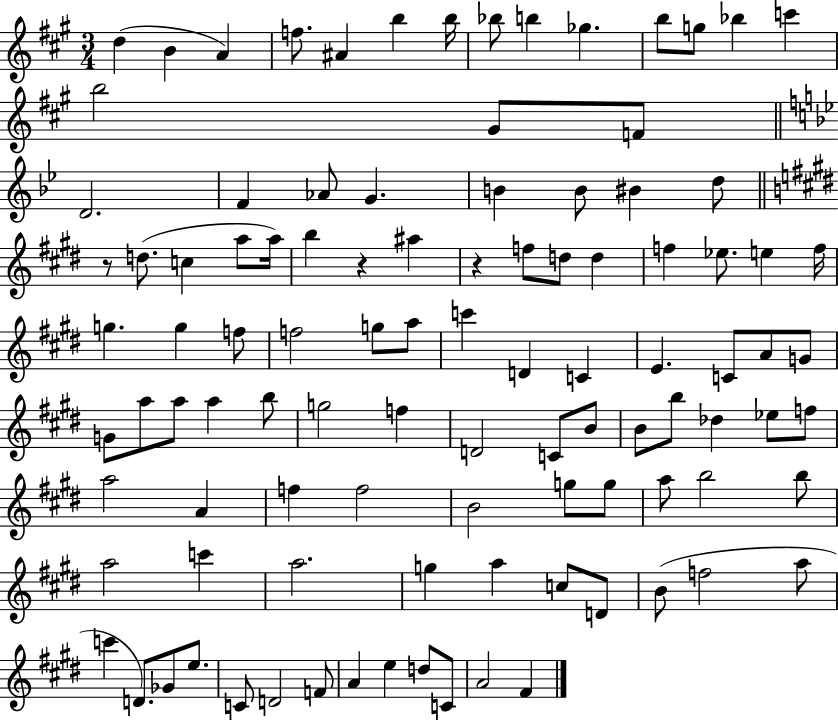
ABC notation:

X:1
T:
M:3/4
L:1/8
K:A
(d2 B2 A2) | =f3/2 ^A2 b2 b/2 | _b =b2 _g3 | b =g _b2 =c'2 |
b4 G =F ||
K:Bb
D6 | F2 _A G3 | =B2 =B ^B2 d ||
K:E
z (=d3/2 =c2 a a/2) | b2 z2 ^a2 | z2 =f =d =d2 | =f2 _e3/2 =e2 =f/2 |
=g3 =g2 =f | =f4 =g a | =c'2 =D2 =C2 | E3 =C A =G |
=G a a a2 b | =g4 =f2 | =D4 =C B | B b _d2 _e =f |
a4 A2 | =f2 =f4 | B4 =g =g | a b4 b |
a4 =c'2 | a6 | =g2 a2 =c =D | (B =f4 a |
=c'2 =D3/2) _G e3/2 | =C =D4 =F | A2 e2 =d =C | A4 F2 |]